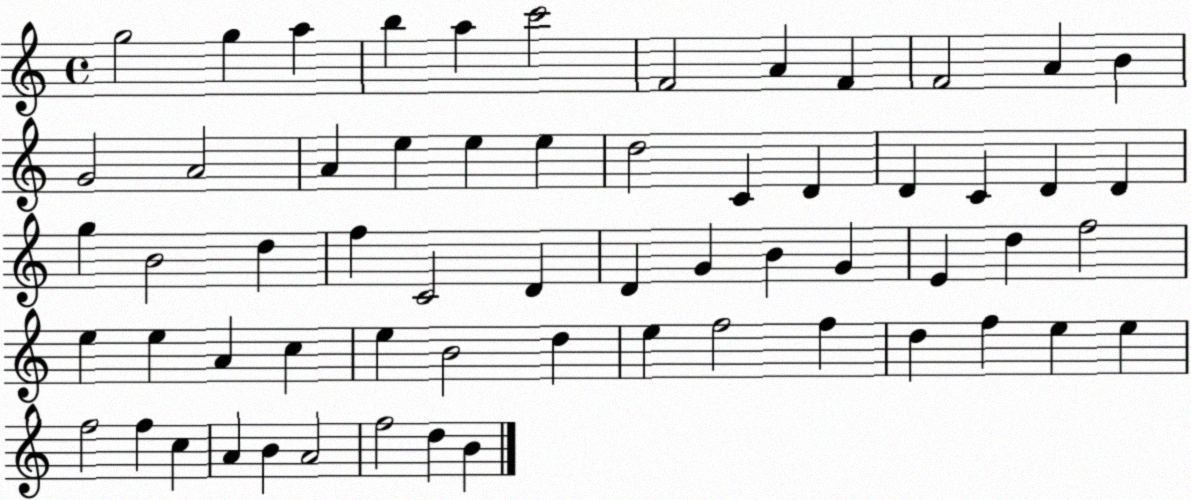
X:1
T:
M:C
L:1/8
K:C
g4 g2 a2 | b2 a2 c'4 | F4 A2 F2 | F4 A2 B2 |
G4 A4 | A2 e2 e2 e2 | d4 C2 D2 | D2 C2 D2 D2 |
g2 B4 d2 | f2 C4 D2 | D2 G2 B2 G2 | E2 d2 f4 |
e2 e2 A2 c2 | e2 B4 d2 | e2 f4 f2 | d2 f2 e2 e2 |
f4 f2 c2 | A2 B2 A4 | f4 d2 B2 |]